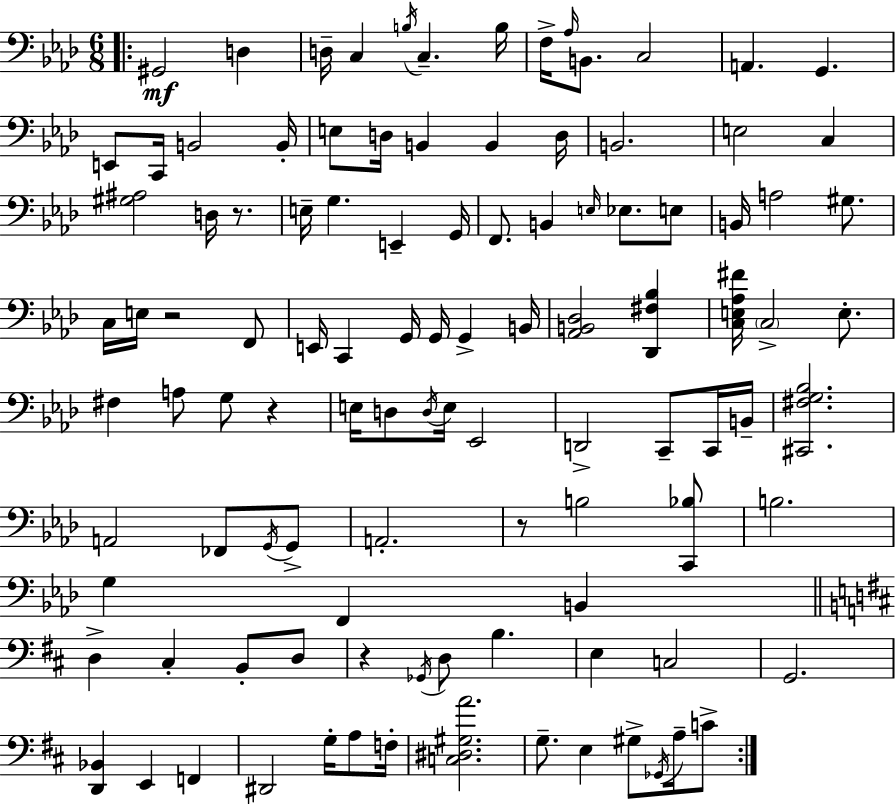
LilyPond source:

{
  \clef bass
  \numericTimeSignature
  \time 6/8
  \key f \minor
  \repeat volta 2 { \bar ".|:" gis,2\mf d4 | d16-- c4 \acciaccatura { b16 } c4.-- b16 | f16-> \grace { aes16 } b,8. c2 | a,4. g,4. | \break e,8 c,16 b,2 b,16-. | e8 d16 b,4 b,4 d16 | b,2. | e2 c4 | \break <gis ais>2 d16 r8. | e16-- g4. e,4-- g,16 | f,8. b,4 \grace { e16 } ees8. e8 | b,16 a2 gis8. | \break c16 e16 r2 f,8 | e,16 c,4 g,16 g,16 g,4-> b,16 | <aes, b, des>2 <des, fis bes>4 | <c e aes fis'>16 \parenthesize c2-> e8.-. | \break fis4 a8 g8 r4 | e16 d8 \acciaccatura { d16 } e16 ees,2 | d,2-> c,8-- c,16 b,16-- | <cis, fis g bes>2. | \break a,2 fes,8 \acciaccatura { g,16 } g,8-> | a,2.-. | r8 b2 <c, bes>8 | b2. | \break g4 f,4 b,4 | \bar "||" \break \key b \minor d4-> cis4-. b,8-. d8 | r4 \acciaccatura { ges,16 } d8 b4. | e4 c2 | g,2. | \break <d, bes,>4 e,4 f,4 | dis,2 g16-. a8 f16-. | <c dis gis a'>2. | g8.-- e4 gis8-> \acciaccatura { ges,16 } a16-- c'8-> | \break }
}